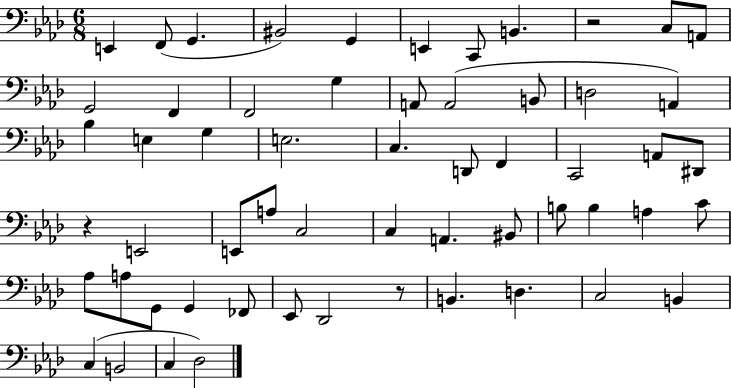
{
  \clef bass
  \numericTimeSignature
  \time 6/8
  \key aes \major
  e,4 f,8( g,4. | bis,2) g,4 | e,4 c,8 b,4. | r2 c8 a,8 | \break g,2 f,4 | f,2 g4 | a,8 a,2( b,8 | d2 a,4) | \break bes4 e4 g4 | e2. | c4. d,8 f,4 | c,2 a,8 dis,8 | \break r4 e,2 | e,8 a8 c2 | c4 a,4. bis,8 | b8 b4 a4 c'8 | \break aes8 a8 g,8 g,4 fes,8 | ees,8 des,2 r8 | b,4. d4. | c2 b,4 | \break c4( b,2 | c4 des2) | \bar "|."
}